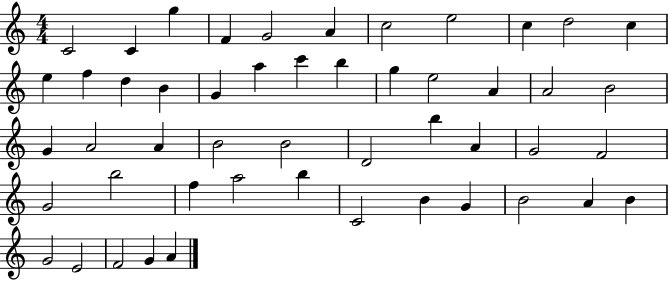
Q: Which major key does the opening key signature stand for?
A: C major